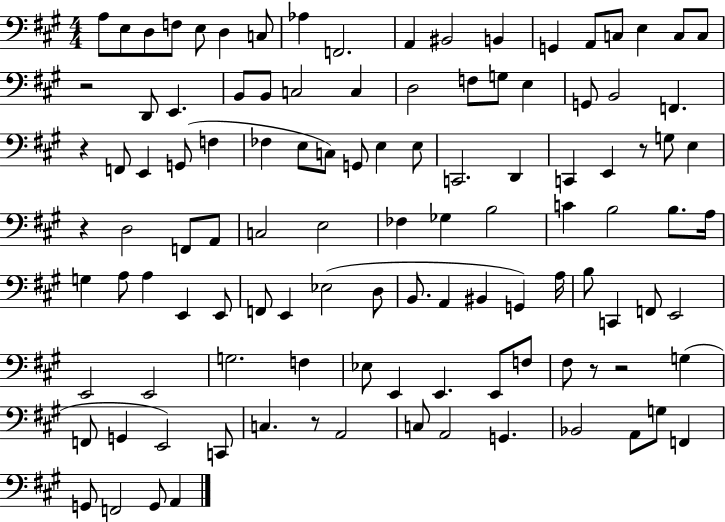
X:1
T:
M:4/4
L:1/8
K:A clef=bass
A, E, D, =F, E, D,2 =C, | _A,2 =F,,6 | A,,2 ^B,,4 =B,,2 | =G,,2 A,, =C, E,2 =C, =C, |
z4 D,, E,,3 | B,, B,, =C,4 =C,2 | D,4 =F, =G, E,2 | =G,, B,,4 =F,,3 |
z2 =F,, E,,2 (=G,, =F,2 | _F,2 E, =C,) =G,, E,2 E, | =C,,6 D,,2 | =C,,2 E,,2 z =G, E,2 |
z2 D,4 =F,, A,, | =C,4 E,4 | _F,2 _G,2 B,4 | =C2 B,4 B,3/2 A,/2 |
=G,2 A, A,2 E,,2 E,, | =F,, E,,2 (_E,4 D, | B,,3/2 A,,2 ^B,,2 =G,,2) A,/2 | B, =C,,2 =F,, E,,4 |
E,,4 E,,4 | =G,6 =F,2 | _E, =E,,2 =E,,3 =E,, =F, | F, z z4 (=G,2 |
=F,, =G,,2 E,,4) =C,, | =C,3 z A,,4 | =C, A,,4 =G,,3 | _B,,4 A,, =G, =F,,2 |
=G,, =F,,4 =G,, A,,2 |]